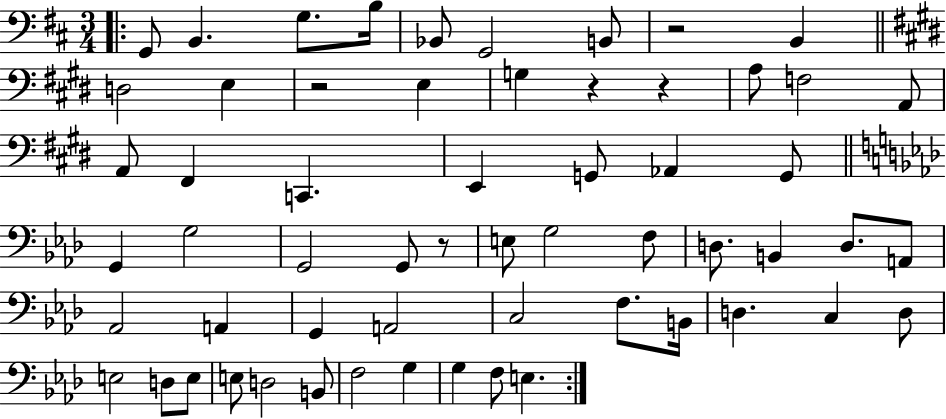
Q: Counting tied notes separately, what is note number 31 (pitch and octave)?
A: B2